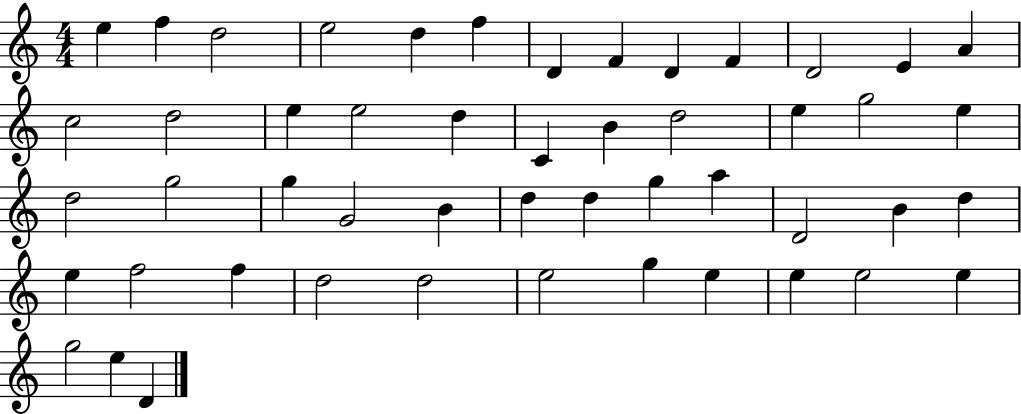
E5/q F5/q D5/h E5/h D5/q F5/q D4/q F4/q D4/q F4/q D4/h E4/q A4/q C5/h D5/h E5/q E5/h D5/q C4/q B4/q D5/h E5/q G5/h E5/q D5/h G5/h G5/q G4/h B4/q D5/q D5/q G5/q A5/q D4/h B4/q D5/q E5/q F5/h F5/q D5/h D5/h E5/h G5/q E5/q E5/q E5/h E5/q G5/h E5/q D4/q